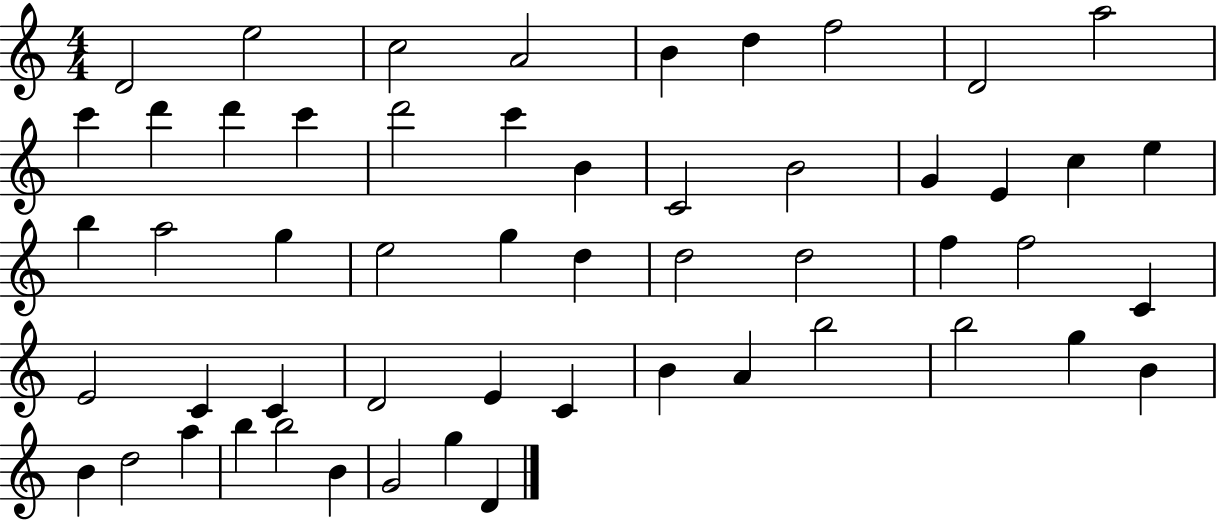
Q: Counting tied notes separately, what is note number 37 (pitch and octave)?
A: D4